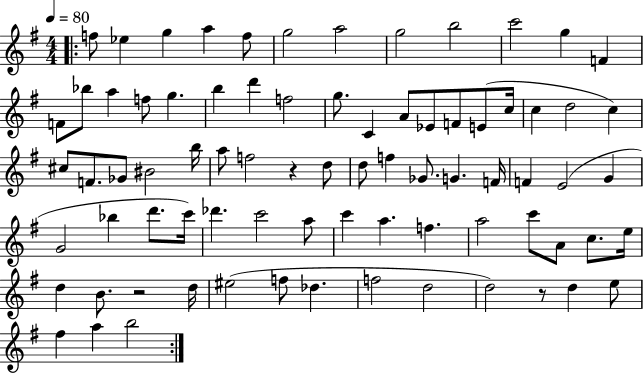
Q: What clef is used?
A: treble